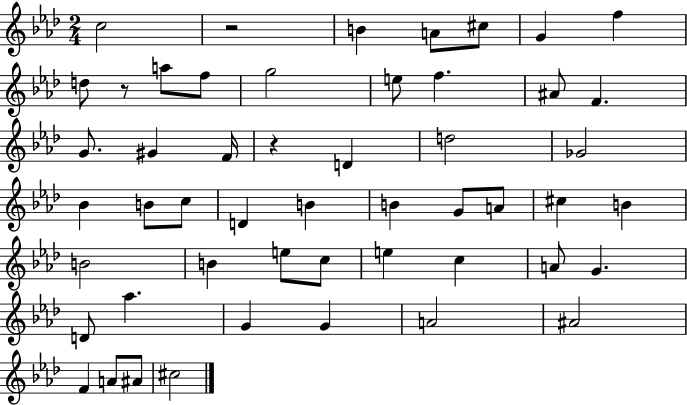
{
  \clef treble
  \numericTimeSignature
  \time 2/4
  \key aes \major
  c''2 | r2 | b'4 a'8 cis''8 | g'4 f''4 | \break d''8 r8 a''8 f''8 | g''2 | e''8 f''4. | ais'8 f'4. | \break g'8. gis'4 f'16 | r4 d'4 | d''2 | ges'2 | \break bes'4 b'8 c''8 | d'4 b'4 | b'4 g'8 a'8 | cis''4 b'4 | \break b'2 | b'4 e''8 c''8 | e''4 c''4 | a'8 g'4. | \break d'8 aes''4. | g'4 g'4 | a'2 | ais'2 | \break f'4 a'8 ais'8 | cis''2 | \bar "|."
}